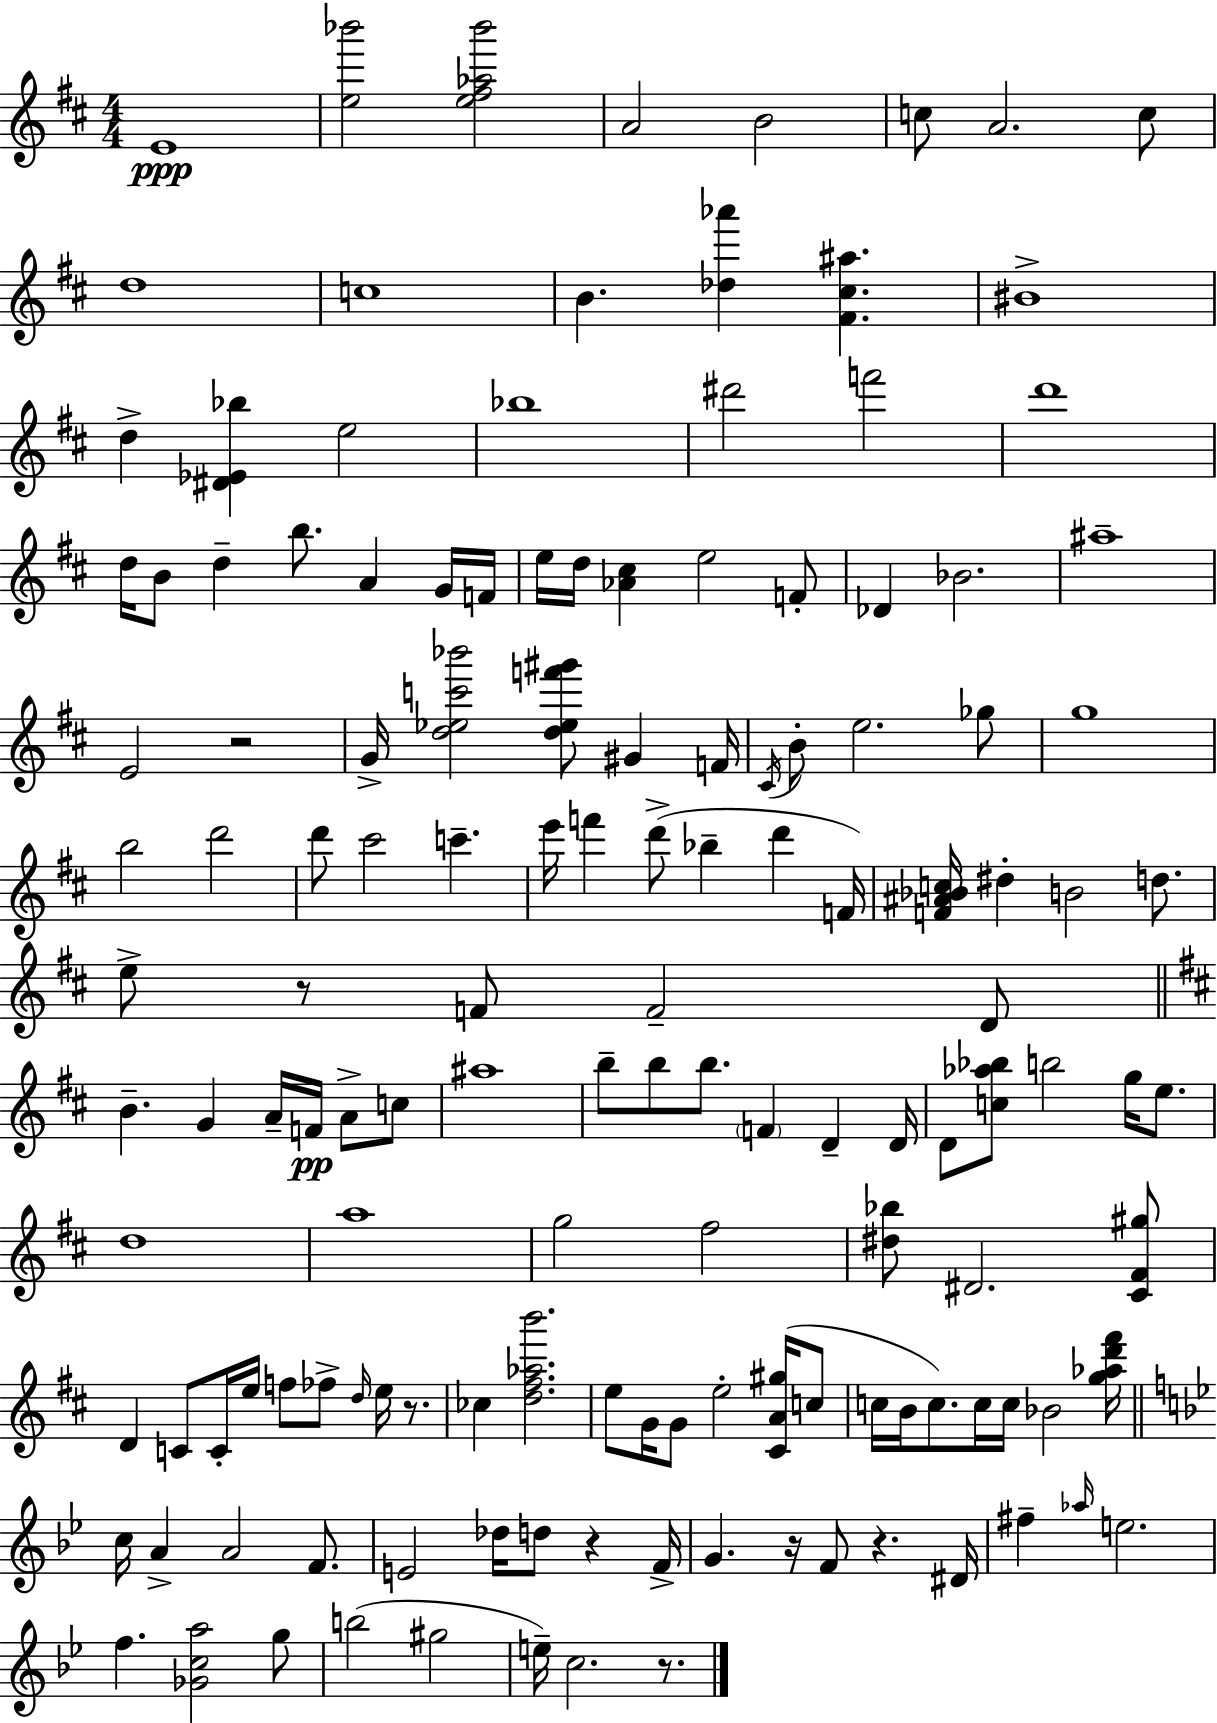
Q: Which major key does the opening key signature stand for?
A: D major